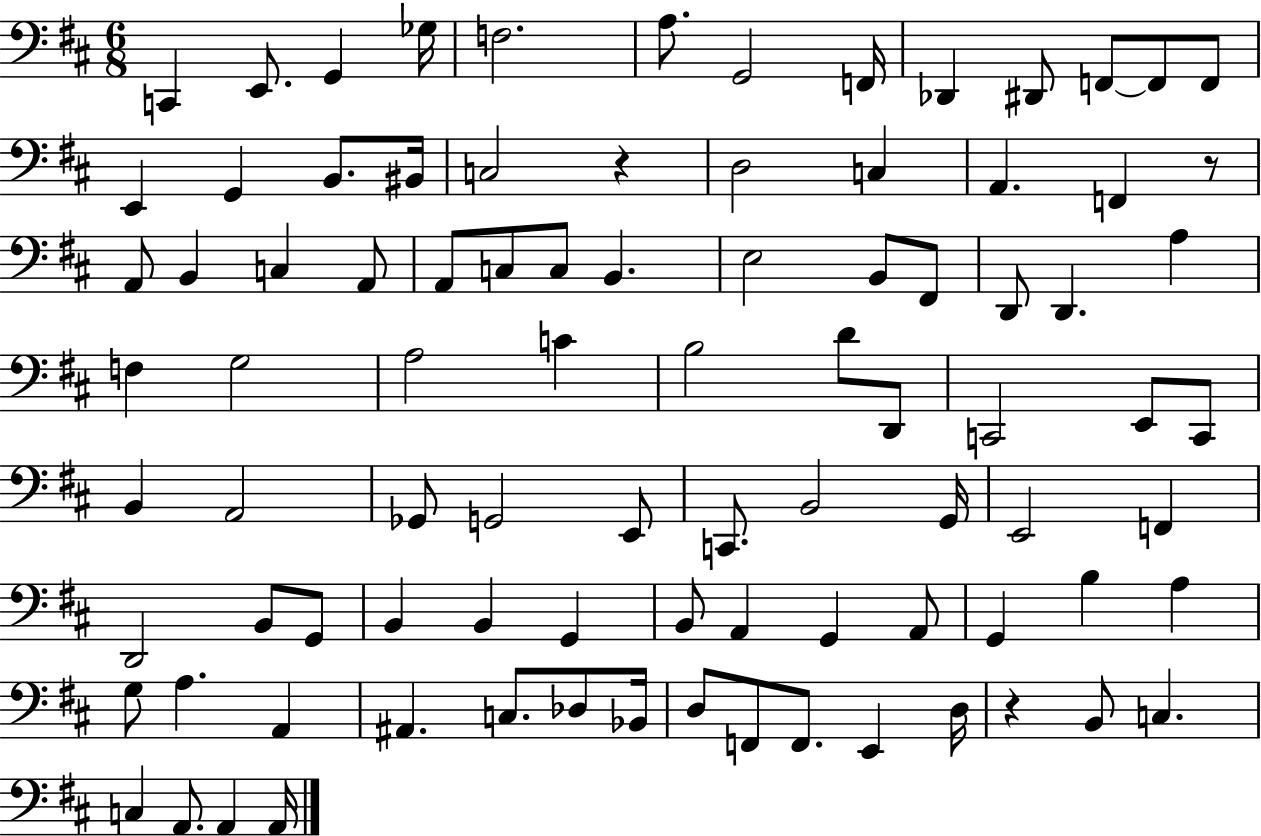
{
  \clef bass
  \numericTimeSignature
  \time 6/8
  \key d \major
  c,4 e,8. g,4 ges16 | f2. | a8. g,2 f,16 | des,4 dis,8 f,8~ f,8 f,8 | \break e,4 g,4 b,8. bis,16 | c2 r4 | d2 c4 | a,4. f,4 r8 | \break a,8 b,4 c4 a,8 | a,8 c8 c8 b,4. | e2 b,8 fis,8 | d,8 d,4. a4 | \break f4 g2 | a2 c'4 | b2 d'8 d,8 | c,2 e,8 c,8 | \break b,4 a,2 | ges,8 g,2 e,8 | c,8. b,2 g,16 | e,2 f,4 | \break d,2 b,8 g,8 | b,4 b,4 g,4 | b,8 a,4 g,4 a,8 | g,4 b4 a4 | \break g8 a4. a,4 | ais,4. c8. des8 bes,16 | d8 f,8 f,8. e,4 d16 | r4 b,8 c4. | \break c4 a,8. a,4 a,16 | \bar "|."
}